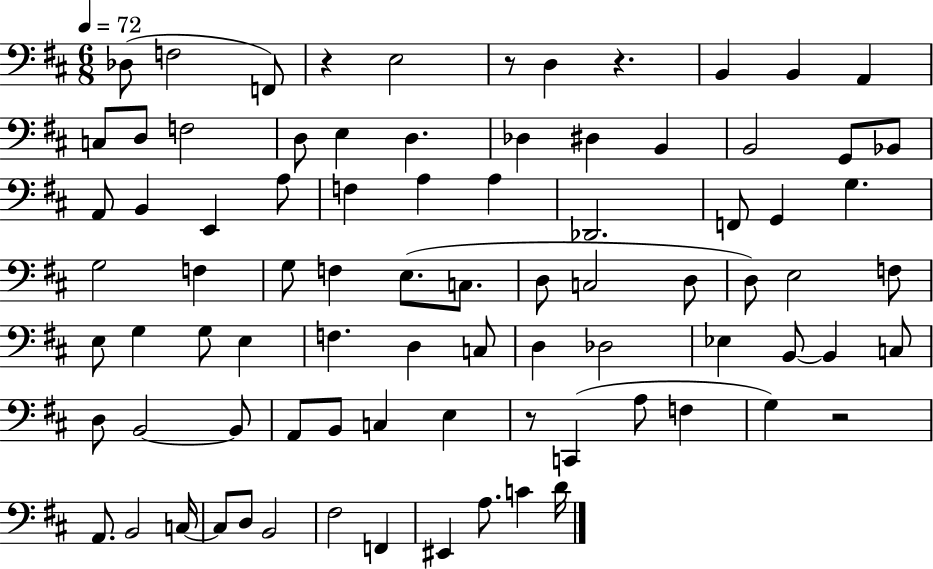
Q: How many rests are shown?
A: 5